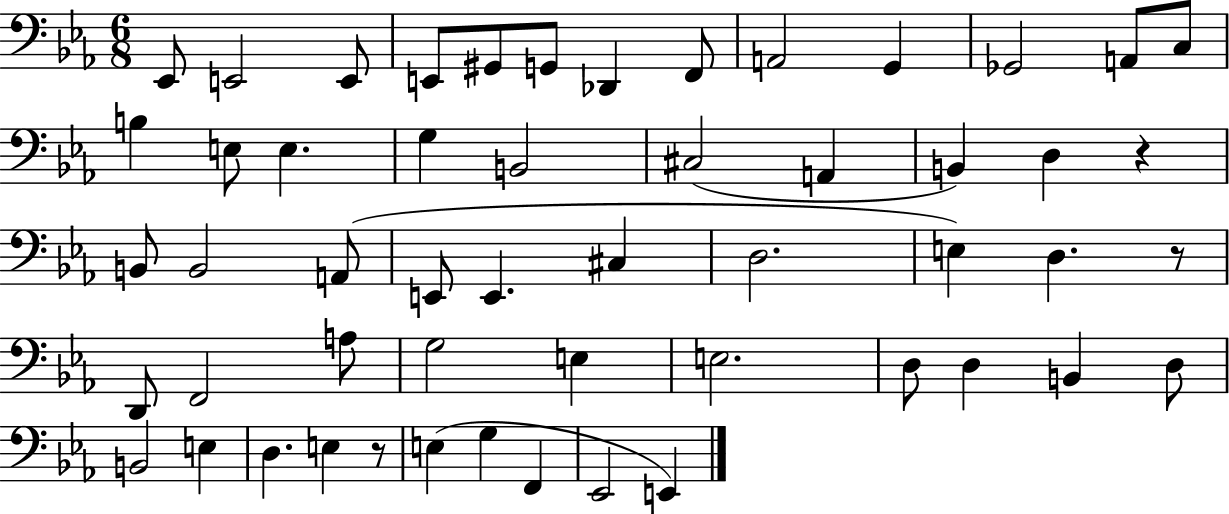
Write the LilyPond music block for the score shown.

{
  \clef bass
  \numericTimeSignature
  \time 6/8
  \key ees \major
  ees,8 e,2 e,8 | e,8 gis,8 g,8 des,4 f,8 | a,2 g,4 | ges,2 a,8 c8 | \break b4 e8 e4. | g4 b,2 | cis2( a,4 | b,4) d4 r4 | \break b,8 b,2 a,8( | e,8 e,4. cis4 | d2. | e4) d4. r8 | \break d,8 f,2 a8 | g2 e4 | e2. | d8 d4 b,4 d8 | \break b,2 e4 | d4. e4 r8 | e4( g4 f,4 | ees,2 e,4) | \break \bar "|."
}